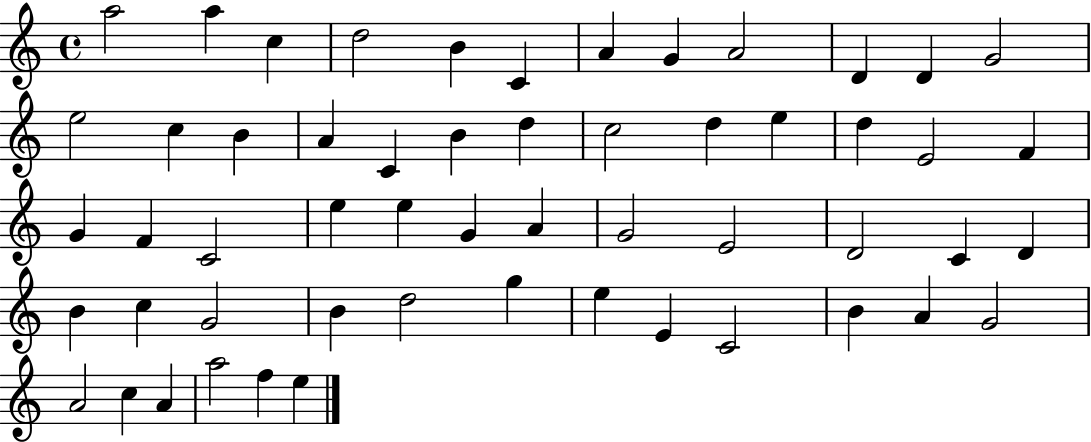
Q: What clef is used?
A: treble